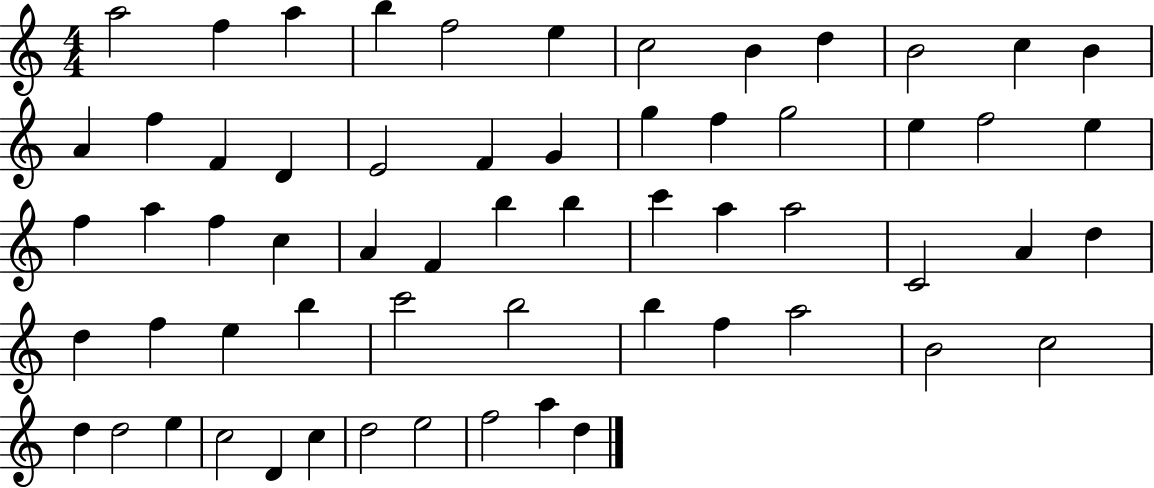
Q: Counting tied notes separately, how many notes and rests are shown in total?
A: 61